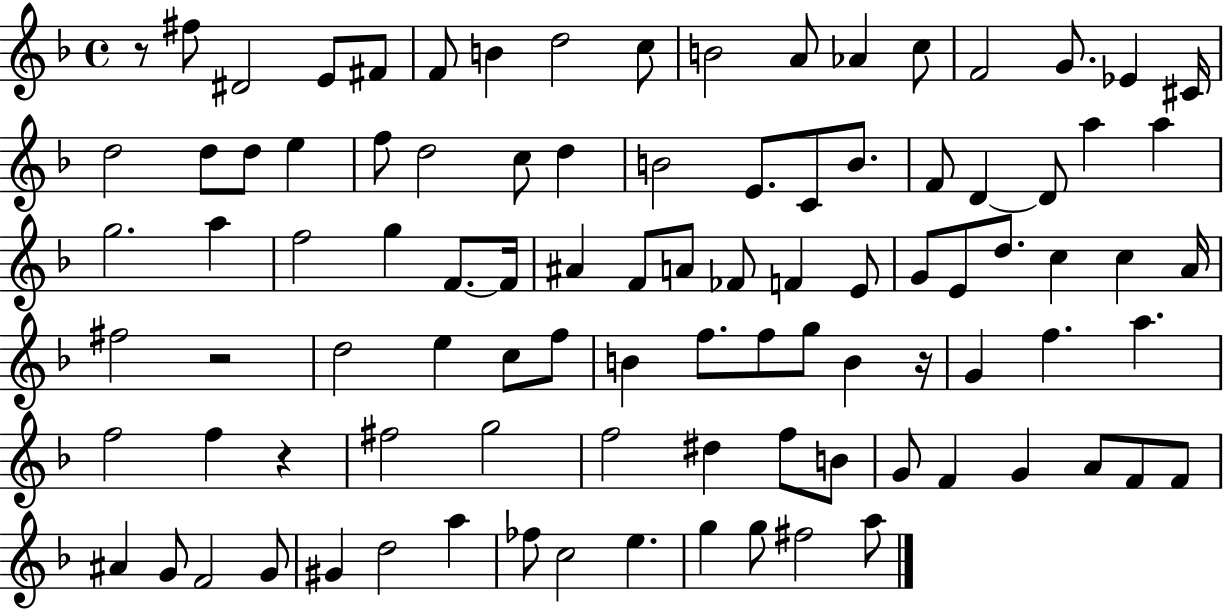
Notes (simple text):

R/e F#5/e D#4/h E4/e F#4/e F4/e B4/q D5/h C5/e B4/h A4/e Ab4/q C5/e F4/h G4/e. Eb4/q C#4/s D5/h D5/e D5/e E5/q F5/e D5/h C5/e D5/q B4/h E4/e. C4/e B4/e. F4/e D4/q D4/e A5/q A5/q G5/h. A5/q F5/h G5/q F4/e. F4/s A#4/q F4/e A4/e Fb4/e F4/q E4/e G4/e E4/e D5/e. C5/q C5/q A4/s F#5/h R/h D5/h E5/q C5/e F5/e B4/q F5/e. F5/e G5/e B4/q R/s G4/q F5/q. A5/q. F5/h F5/q R/q F#5/h G5/h F5/h D#5/q F5/e B4/e G4/e F4/q G4/q A4/e F4/e F4/e A#4/q G4/e F4/h G4/e G#4/q D5/h A5/q Fb5/e C5/h E5/q. G5/q G5/e F#5/h A5/e